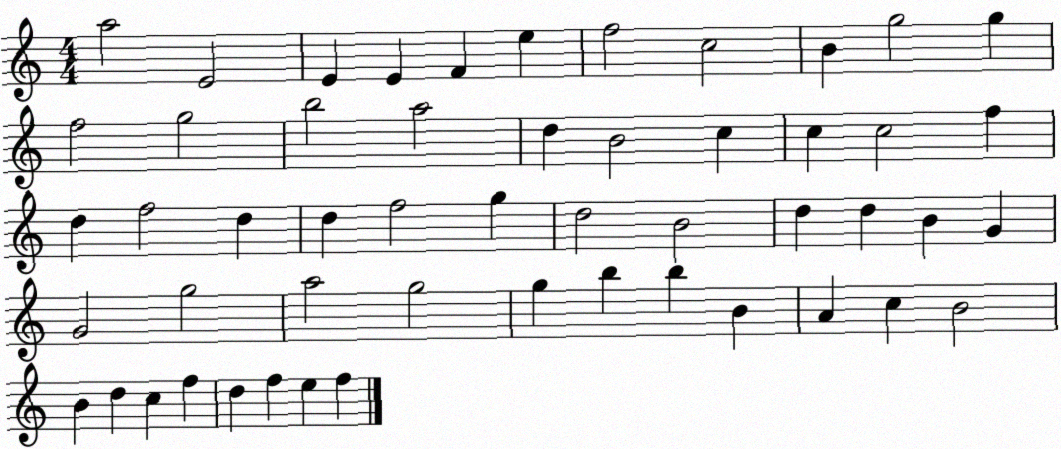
X:1
T:
M:4/4
L:1/8
K:C
a4 E4 | E2 E2 F2 e2 | f4 c4 | B2 g4 g2 |
f4 g4 | b4 a4 | d2 B4 c2 | c2 c4 f2 |
d2 f4 d2 | d2 f4 g2 | d4 B4 | d2 d2 B2 G2 |
G4 g4 | a4 g4 | g2 b2 b2 B2 | A2 c2 B4 |
B2 d2 c2 f2 | d2 f2 e2 f2 |]